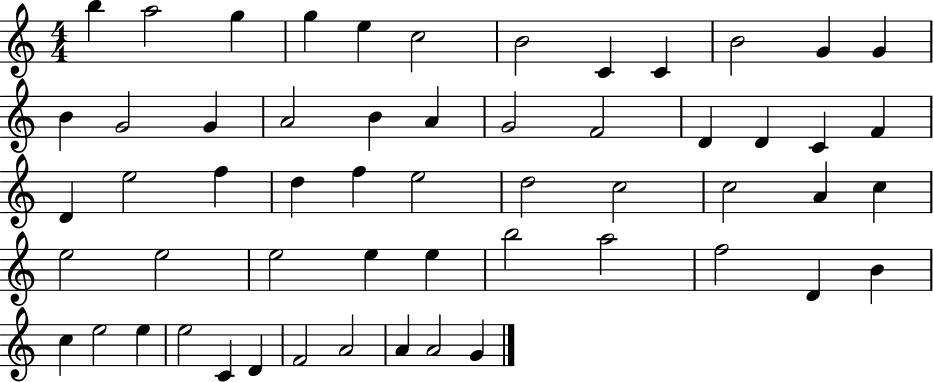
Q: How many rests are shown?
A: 0